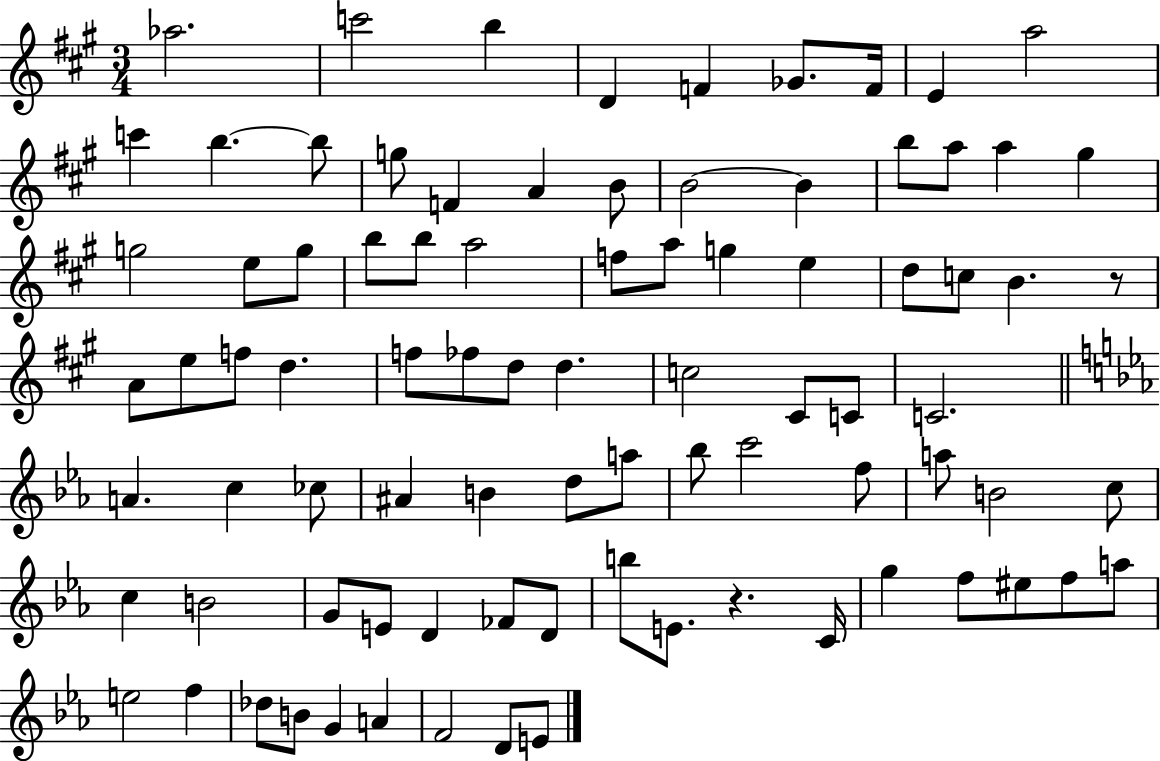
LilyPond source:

{
  \clef treble
  \numericTimeSignature
  \time 3/4
  \key a \major
  aes''2. | c'''2 b''4 | d'4 f'4 ges'8. f'16 | e'4 a''2 | \break c'''4 b''4.~ b''8 | g''8 f'4 a'4 b'8 | b'2~ b'4 | b''8 a''8 a''4 gis''4 | \break g''2 e''8 g''8 | b''8 b''8 a''2 | f''8 a''8 g''4 e''4 | d''8 c''8 b'4. r8 | \break a'8 e''8 f''8 d''4. | f''8 fes''8 d''8 d''4. | c''2 cis'8 c'8 | c'2. | \break \bar "||" \break \key ees \major a'4. c''4 ces''8 | ais'4 b'4 d''8 a''8 | bes''8 c'''2 f''8 | a''8 b'2 c''8 | \break c''4 b'2 | g'8 e'8 d'4 fes'8 d'8 | b''8 e'8. r4. c'16 | g''4 f''8 eis''8 f''8 a''8 | \break e''2 f''4 | des''8 b'8 g'4 a'4 | f'2 d'8 e'8 | \bar "|."
}